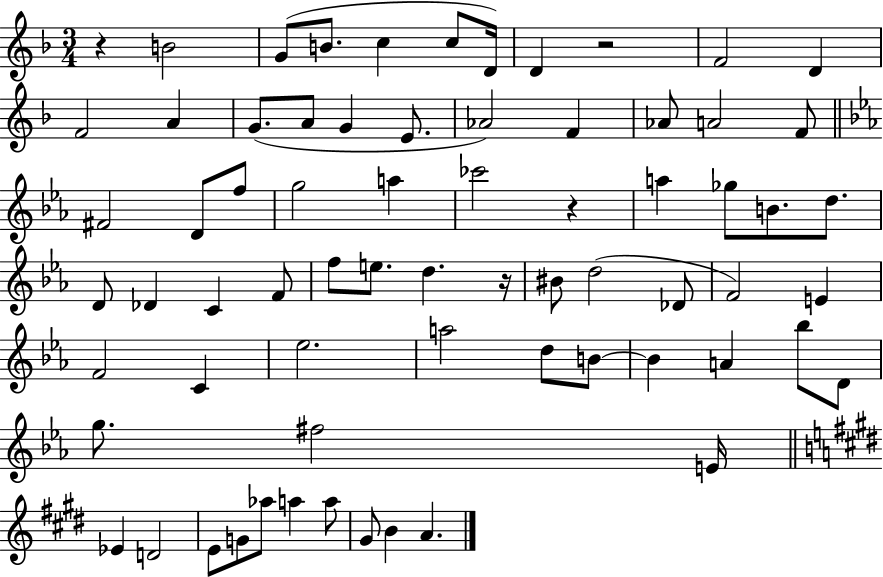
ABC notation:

X:1
T:
M:3/4
L:1/8
K:F
z2 =B4 | (G =B3/2 c2 c D/2) | D2 z4 | F4 D2 |
F4 A2 | (G3/2 A G2 E3/2 | _A4) F2 | _A =A4 F ||
K:Eb
^F4 D =f | g4 =a2 | _c'4 z2 | =a2 _g =B3/2 d3/2 |
D _D2 C2 F | f =e3/2 d3 z/2 | ^B (d4 _D | F4) =E2 |
F4 C2 | e6 | =a4 d =B- | =B2 =A2 _b D |
g3/2 ^f4 =E/2 ||
K:E
_E2 =D4 | E =G _a =a2 =a | G B2 A3 |]